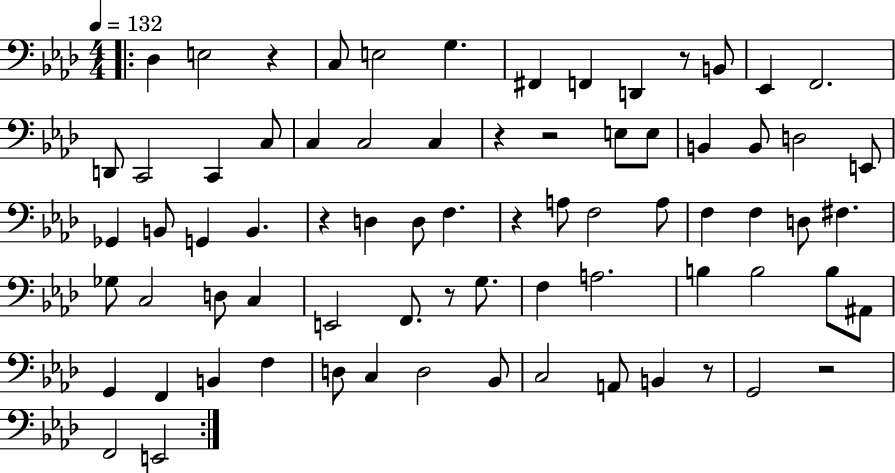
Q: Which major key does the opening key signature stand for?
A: Ab major